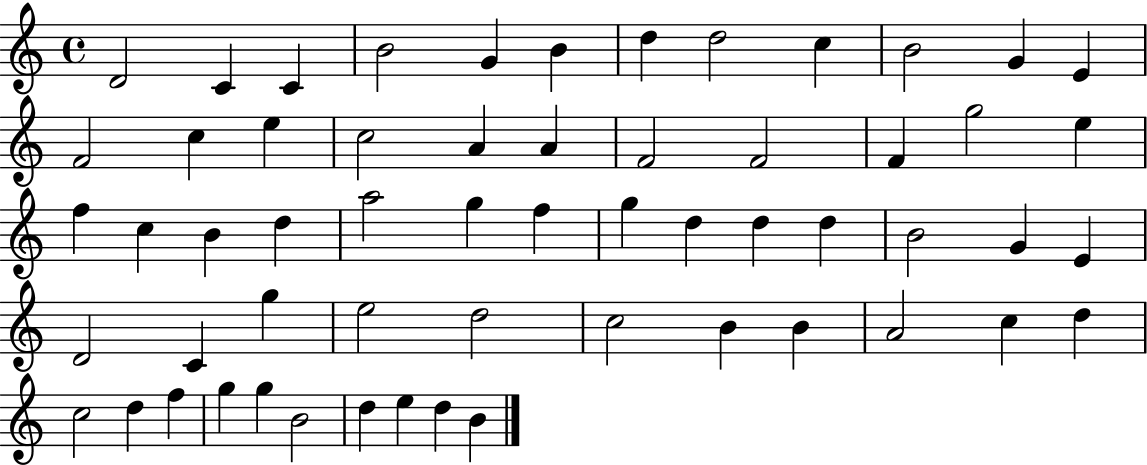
{
  \clef treble
  \time 4/4
  \defaultTimeSignature
  \key c \major
  d'2 c'4 c'4 | b'2 g'4 b'4 | d''4 d''2 c''4 | b'2 g'4 e'4 | \break f'2 c''4 e''4 | c''2 a'4 a'4 | f'2 f'2 | f'4 g''2 e''4 | \break f''4 c''4 b'4 d''4 | a''2 g''4 f''4 | g''4 d''4 d''4 d''4 | b'2 g'4 e'4 | \break d'2 c'4 g''4 | e''2 d''2 | c''2 b'4 b'4 | a'2 c''4 d''4 | \break c''2 d''4 f''4 | g''4 g''4 b'2 | d''4 e''4 d''4 b'4 | \bar "|."
}